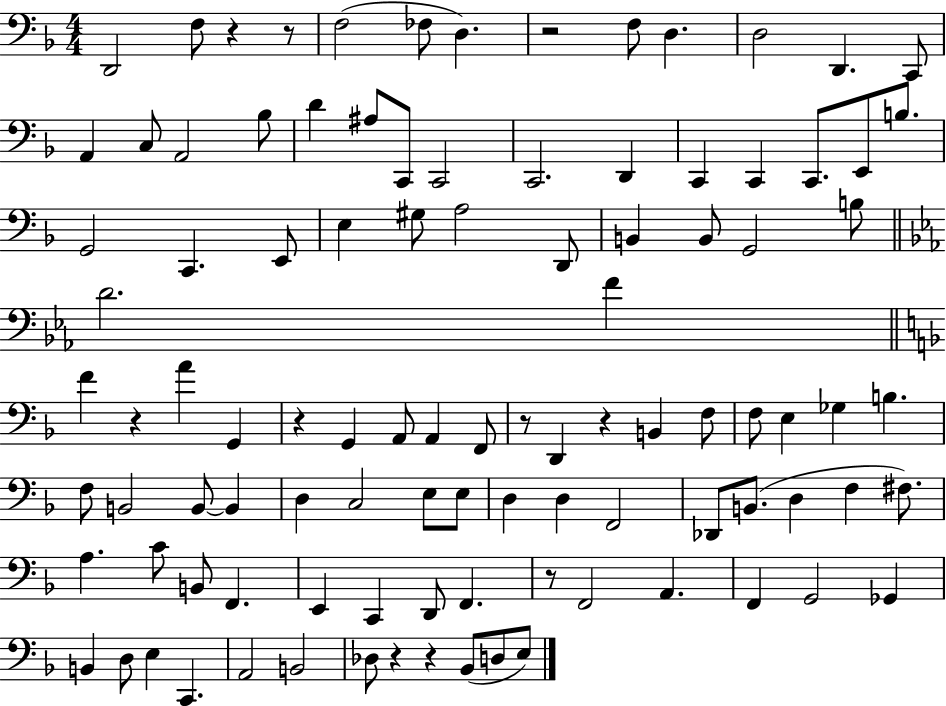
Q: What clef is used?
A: bass